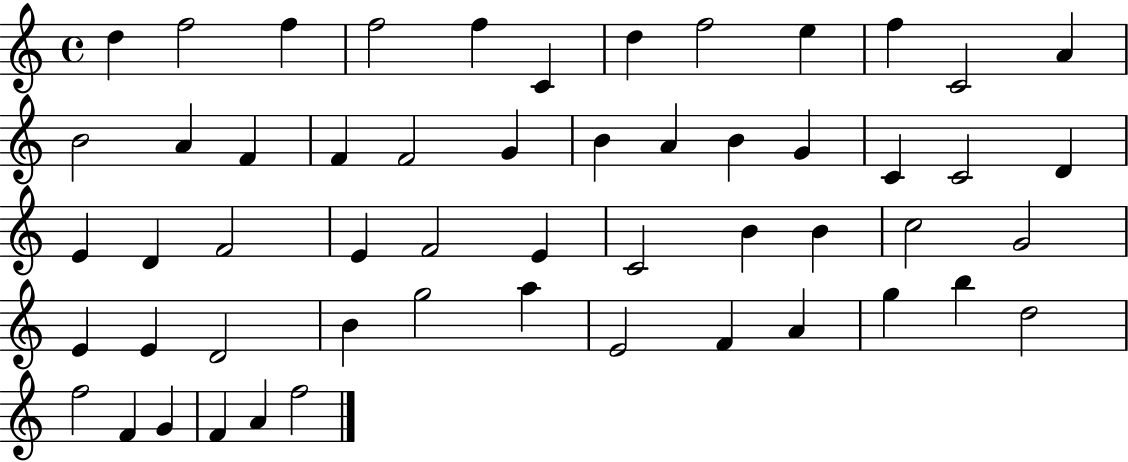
{
  \clef treble
  \time 4/4
  \defaultTimeSignature
  \key c \major
  d''4 f''2 f''4 | f''2 f''4 c'4 | d''4 f''2 e''4 | f''4 c'2 a'4 | \break b'2 a'4 f'4 | f'4 f'2 g'4 | b'4 a'4 b'4 g'4 | c'4 c'2 d'4 | \break e'4 d'4 f'2 | e'4 f'2 e'4 | c'2 b'4 b'4 | c''2 g'2 | \break e'4 e'4 d'2 | b'4 g''2 a''4 | e'2 f'4 a'4 | g''4 b''4 d''2 | \break f''2 f'4 g'4 | f'4 a'4 f''2 | \bar "|."
}